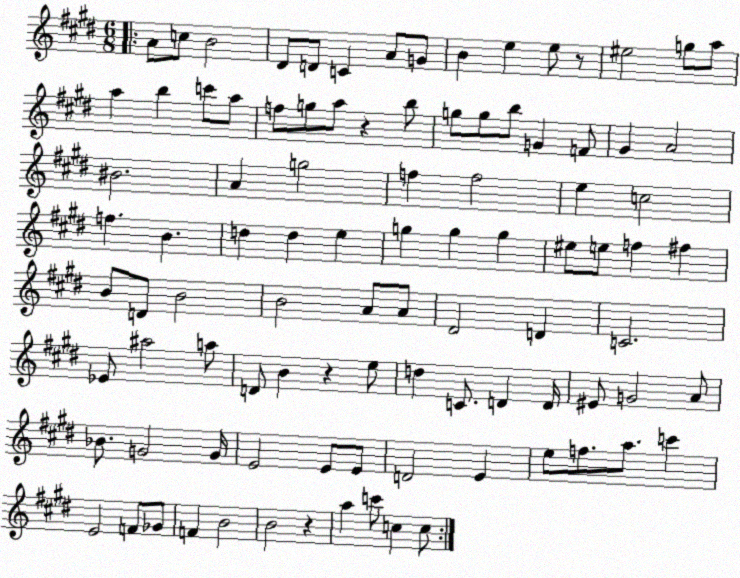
X:1
T:
M:6/8
L:1/8
K:E
|: A =c B4 | D =D =C2 A =G | B2 e2 e z | ^e4 =g a |
a2 b2 =c' a | =f =g a z2 b | =g =g b =G2 =F | G2 A4 |
^B6 | A2 =g4 | =f2 =f4 | e2 =c4 |
=f3 B3 | =d2 =d2 e2 | =g2 =g2 =g2 | ^e =e =f2 ^f2 |
B =D B4 | B4 A A | D4 =D2 | =C6 |
_E ^a4 =a | =D B2 z2 e | =d2 =C3/2 =D2 =D/2 | ^E =G4 A |
_B3/2 =G4 =G/2 | E4 E E | =D4 E2 | e =f3/2 a3/2 =c'2 |
E4 =F _G | =F2 B4 | B4 z2 | a2 =c' =c2 =c :|